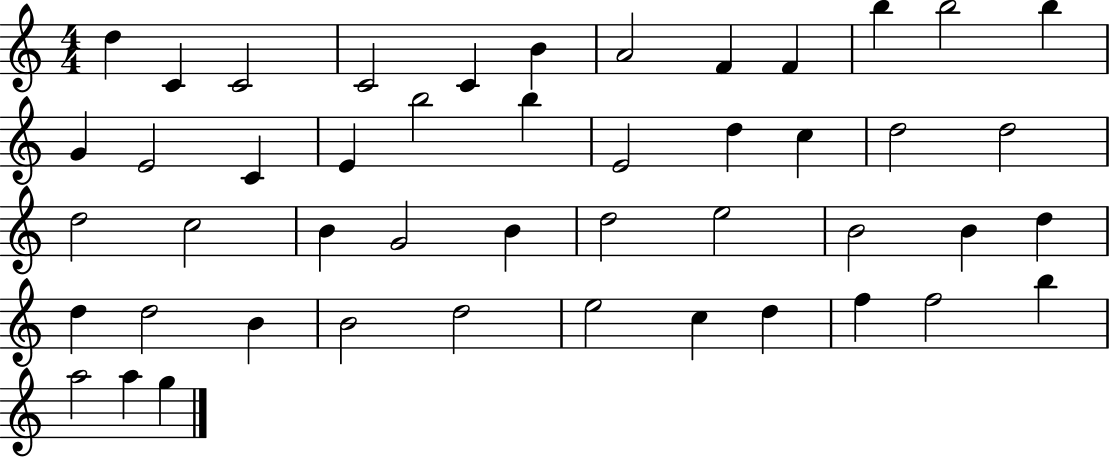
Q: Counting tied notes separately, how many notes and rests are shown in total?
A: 47